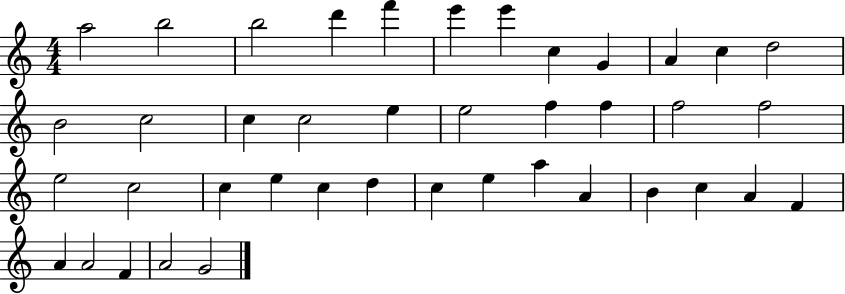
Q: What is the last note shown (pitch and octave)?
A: G4